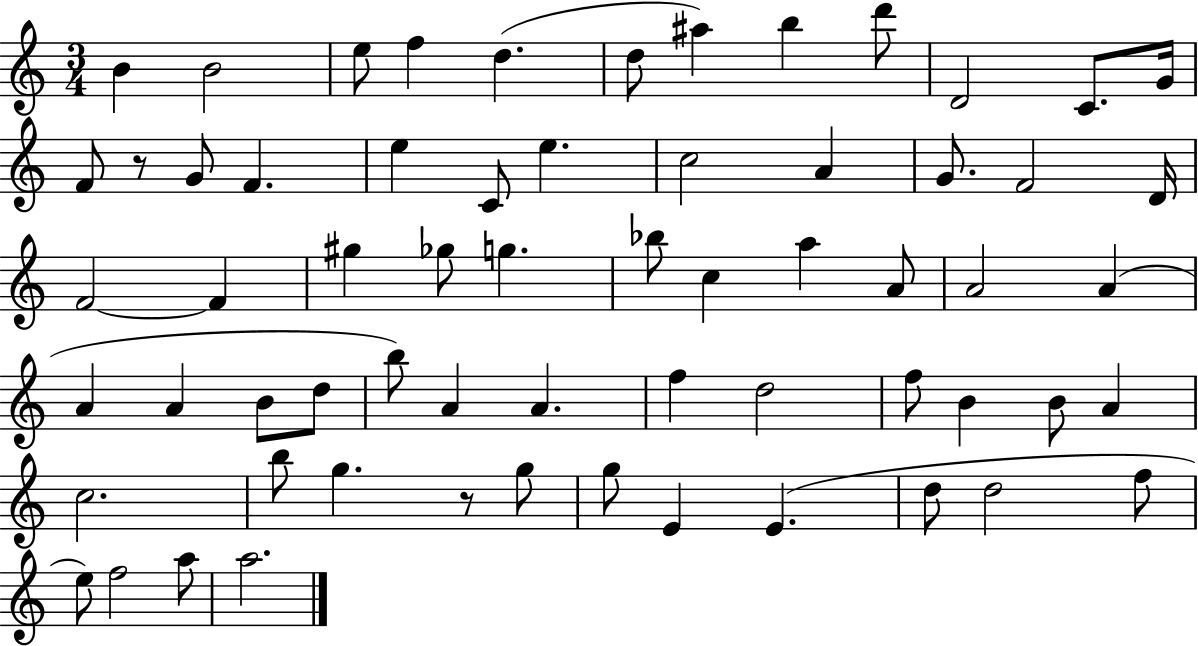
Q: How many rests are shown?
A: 2